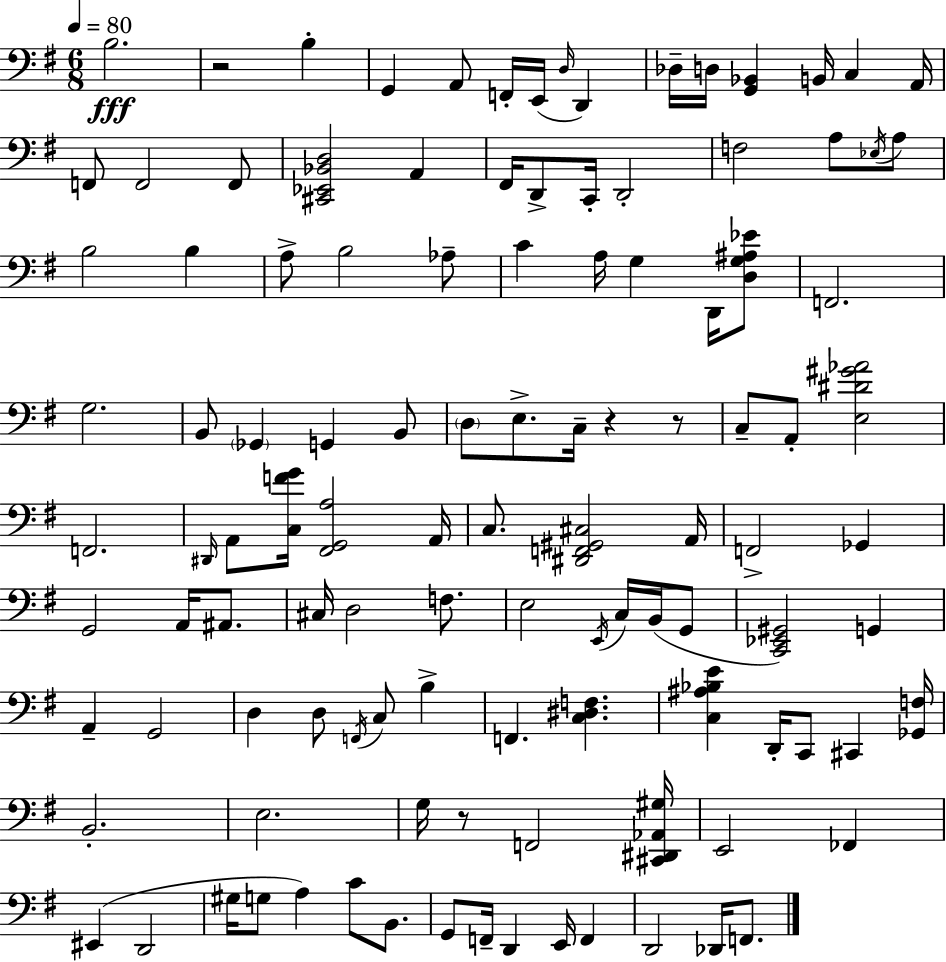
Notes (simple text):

B3/h. R/h B3/q G2/q A2/e F2/s E2/s {D3/s} D2/q Db3/s D3/s [G2,Bb2]/q B2/s C3/q A2/s F2/e F2/h F2/e [C#2,Eb2,Bb2,D3]/h A2/q F#2/s D2/e C2/s D2/h F3/h A3/e {Eb3/s} A3/e B3/h B3/q A3/e B3/h Ab3/e C4/q A3/s G3/q D2/s [D3,G3,A#3,Eb4]/e F2/h. G3/h. B2/e Gb2/q G2/q B2/e D3/e E3/e. C3/s R/q R/e C3/e A2/e [E3,D#4,G#4,Ab4]/h F2/h. {D#2/s} A2/e [C3,F4,G4]/s [F#2,G2,A3]/h A2/s C3/e. [D#2,F2,G#2,C#3]/h A2/s F2/h Gb2/q G2/h A2/s A#2/e. C#3/s D3/h F3/e. E3/h {E2/s} C3/s B2/s G2/e [C2,Eb2,G#2]/h G2/q A2/q G2/h D3/q D3/e {F2/s} C3/e B3/q F2/q. [C3,D#3,F3]/q. [C3,A#3,Bb3,E4]/q D2/s C2/e C#2/q [Gb2,F3]/s B2/h. E3/h. G3/s R/e F2/h [C#2,D#2,Ab2,G#3]/s E2/h Fb2/q E#2/q D2/h G#3/s G3/e A3/q C4/e B2/e. G2/e F2/s D2/q E2/s F2/q D2/h Db2/s F2/e.